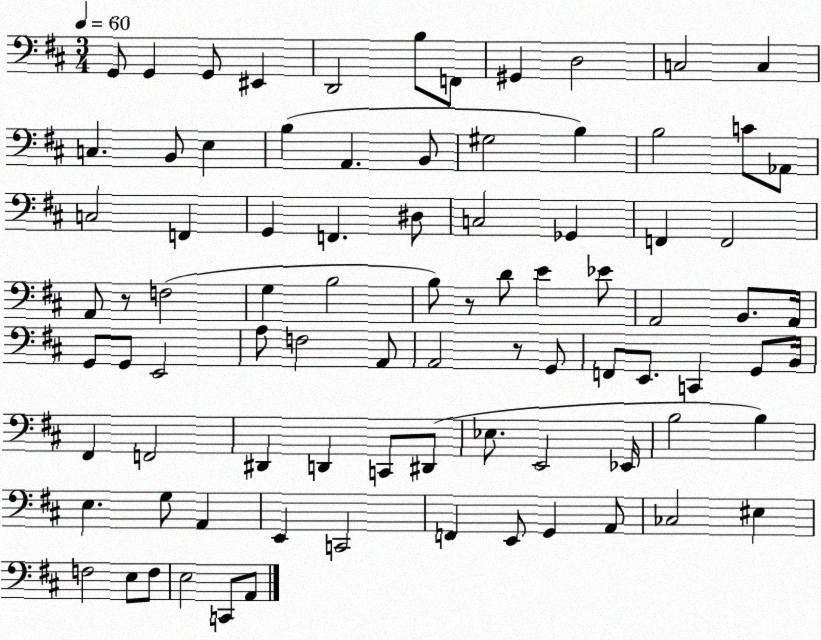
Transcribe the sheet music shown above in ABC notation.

X:1
T:
M:3/4
L:1/8
Q:1/4=60
K:D clef=bass
G,, G,,2 G,, ^E,,2 | D,,4 B, =F,, | ^G,,2 D,4 | =C,4 =C,2 |
=C,3 B,, E,2 | (B,2 A,,3 B,, | ^G,4 B,2) | B,4 =C _A,, |
=C,4 =F,,2 | G,,2 =F,,3 ^D, | =C,4 _G,,2 | =F,,2 =F,,4 |
A,, z (=F,4 | G,2 B,4 | B,) z D E2 _E | A,,4 B,,3/2 A,,/2 |
G,, G,, E,,4 | A, =F,4 A,, | A,,4 z G,, | =F,, E,,3/2 =C,,2 G,, B,,/2 |
F,,2 =F,,4 | ^D,,2 =D,,2 =C,, (^D,, | _E,3/2 =E,,4 _E,,/2 | B,4 B,2) |
E,3 G, A,,2 | E,,2 =C,,4 | =F,,2 E,, G,,2 A,, | _C,4 ^E,2 |
=F,4 E, =F, | E,4 =C,, A,, |]